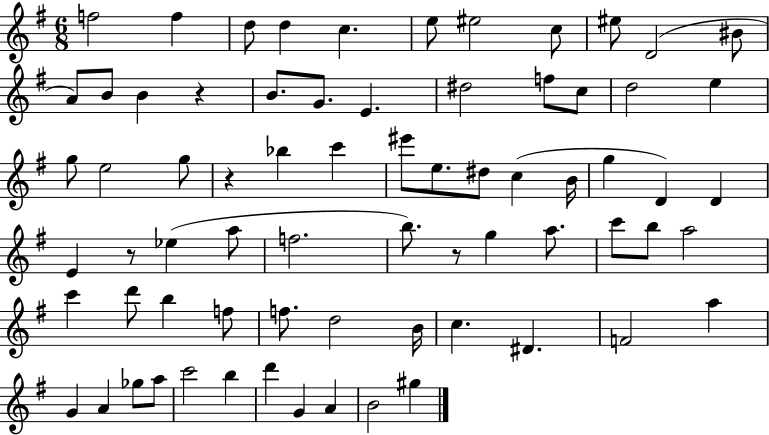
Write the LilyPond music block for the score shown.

{
  \clef treble
  \numericTimeSignature
  \time 6/8
  \key g \major
  f''2 f''4 | d''8 d''4 c''4. | e''8 eis''2 c''8 | eis''8 d'2( bis'8 | \break a'8) b'8 b'4 r4 | b'8. g'8. e'4. | dis''2 f''8 c''8 | d''2 e''4 | \break g''8 e''2 g''8 | r4 bes''4 c'''4 | eis'''8 e''8. dis''8 c''4( b'16 | g''4 d'4) d'4 | \break e'4 r8 ees''4( a''8 | f''2. | b''8.) r8 g''4 a''8. | c'''8 b''8 a''2 | \break c'''4 d'''8 b''4 f''8 | f''8. d''2 b'16 | c''4. dis'4. | f'2 a''4 | \break g'4 a'4 ges''8 a''8 | c'''2 b''4 | d'''4 g'4 a'4 | b'2 gis''4 | \break \bar "|."
}